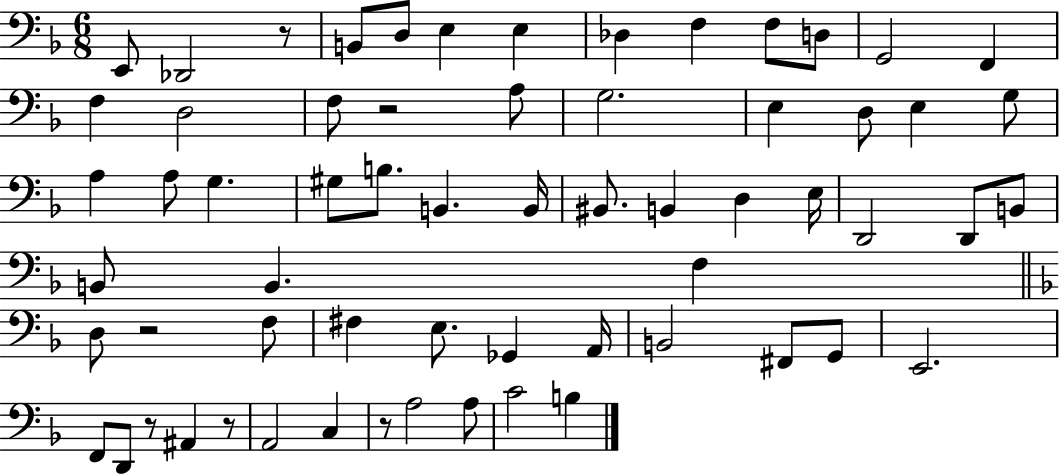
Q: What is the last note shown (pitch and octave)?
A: B3